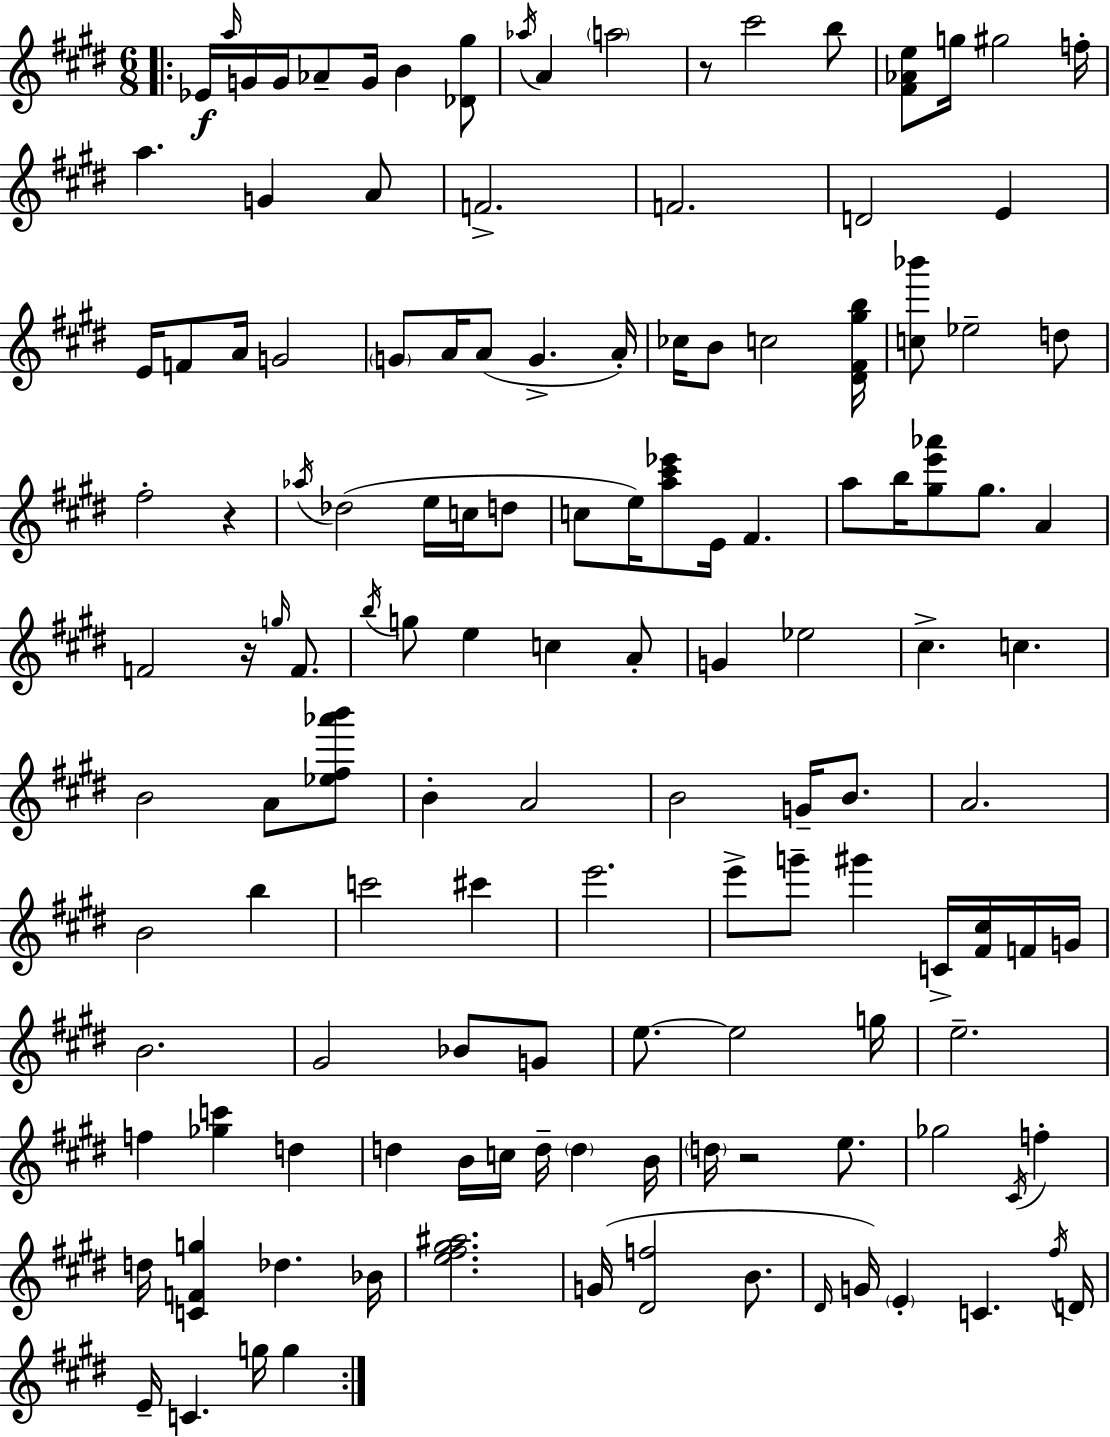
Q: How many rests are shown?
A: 4